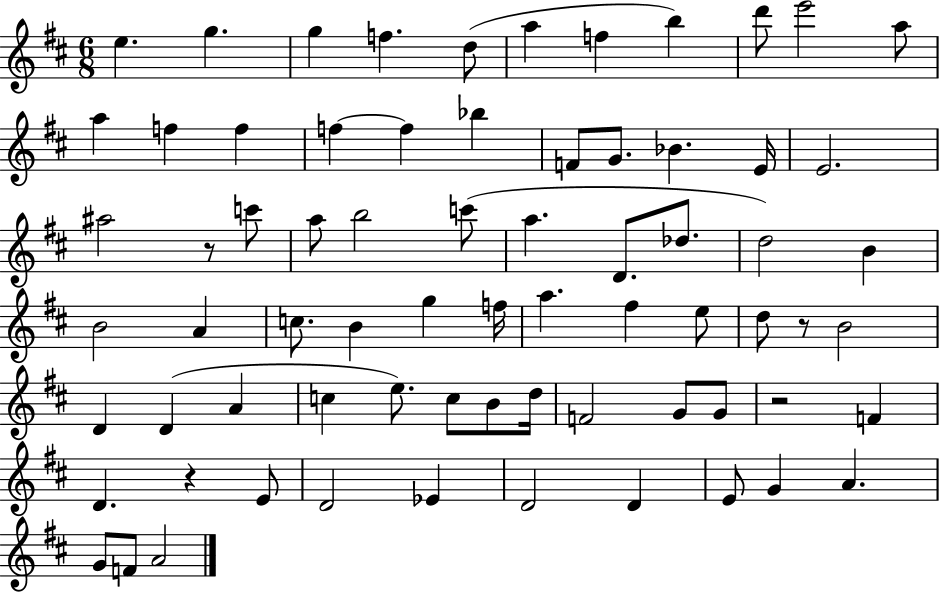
{
  \clef treble
  \numericTimeSignature
  \time 6/8
  \key d \major
  e''4. g''4. | g''4 f''4. d''8( | a''4 f''4 b''4) | d'''8 e'''2 a''8 | \break a''4 f''4 f''4 | f''4~ f''4 bes''4 | f'8 g'8. bes'4. e'16 | e'2. | \break ais''2 r8 c'''8 | a''8 b''2 c'''8( | a''4. d'8. des''8. | d''2) b'4 | \break b'2 a'4 | c''8. b'4 g''4 f''16 | a''4. fis''4 e''8 | d''8 r8 b'2 | \break d'4 d'4( a'4 | c''4 e''8.) c''8 b'8 d''16 | f'2 g'8 g'8 | r2 f'4 | \break d'4. r4 e'8 | d'2 ees'4 | d'2 d'4 | e'8 g'4 a'4. | \break g'8 f'8 a'2 | \bar "|."
}